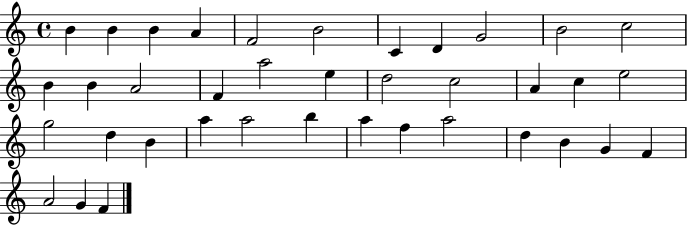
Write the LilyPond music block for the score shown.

{
  \clef treble
  \time 4/4
  \defaultTimeSignature
  \key c \major
  b'4 b'4 b'4 a'4 | f'2 b'2 | c'4 d'4 g'2 | b'2 c''2 | \break b'4 b'4 a'2 | f'4 a''2 e''4 | d''2 c''2 | a'4 c''4 e''2 | \break g''2 d''4 b'4 | a''4 a''2 b''4 | a''4 f''4 a''2 | d''4 b'4 g'4 f'4 | \break a'2 g'4 f'4 | \bar "|."
}